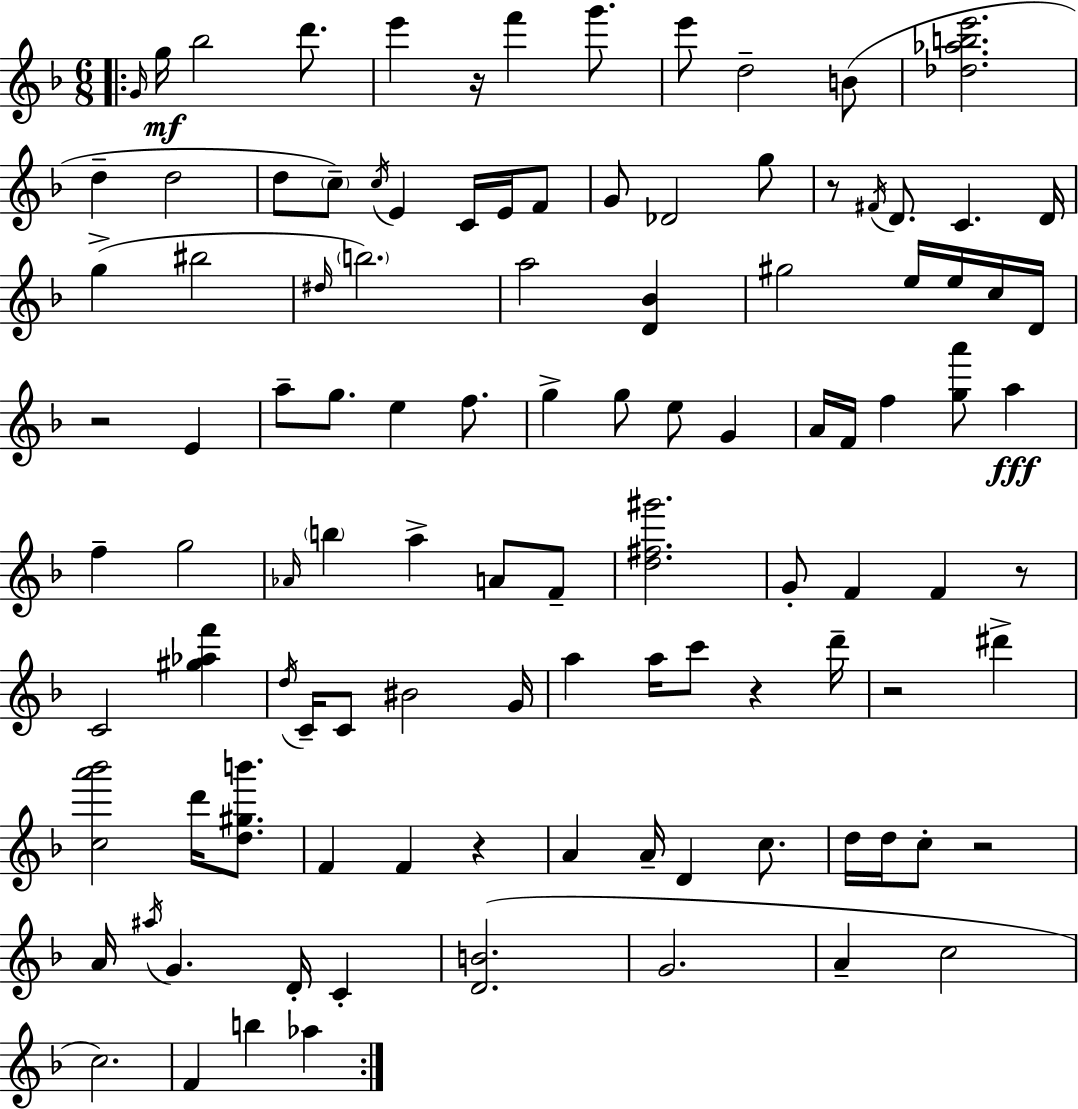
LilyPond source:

{
  \clef treble
  \numericTimeSignature
  \time 6/8
  \key f \major
  \repeat volta 2 { \bar ".|:" \grace { g'16 }\mf g''16 bes''2 d'''8. | e'''4 r16 f'''4 g'''8. | e'''8 d''2-- b'8( | <des'' aes'' b'' e'''>2. | \break d''4-- d''2 | d''8 \parenthesize c''8--) \acciaccatura { c''16 } e'4 c'16 e'16 f'8 | g'8 des'2 g''8 | r8 \acciaccatura { fis'16 } d'8. c'4. d'16 | \break g''4->( bis''2 | \grace { dis''16 } \parenthesize b''2.) | a''2 <d' bes'>4 | gis''2 e''16 e''16 c''16 d'16 | \break r2 e'4 | a''8-- g''8. e''4 f''8. | g''4-> g''8 e''8 g'4 | a'16 f'16 f''4 <g'' a'''>8 a''4\fff | \break f''4-- g''2 | \grace { aes'16 } \parenthesize b''4 a''4-> a'8 f'8-- | <d'' fis'' gis'''>2. | g'8-. f'4 f'4 r8 | \break c'2 <gis'' aes'' f'''>4 | \acciaccatura { d''16 } c'16-- c'8 bis'2 g'16 | a''4 a''16 c'''8 r4 d'''16-- | r2 dis'''4-> | \break <c'' a''' bes'''>2 d'''16 <d'' gis'' b'''>8. | f'4 f'4 r4 | a'4 a'16-- d'4 c''8. | d''16 d''16 c''8-. r2 | \break a'16 \acciaccatura { ais''16 } g'4. d'16-. c'4-. | <d' b'>2.( | g'2. | a'4-- c''2 | \break c''2.) | f'4 b''4 aes''4 | }
}